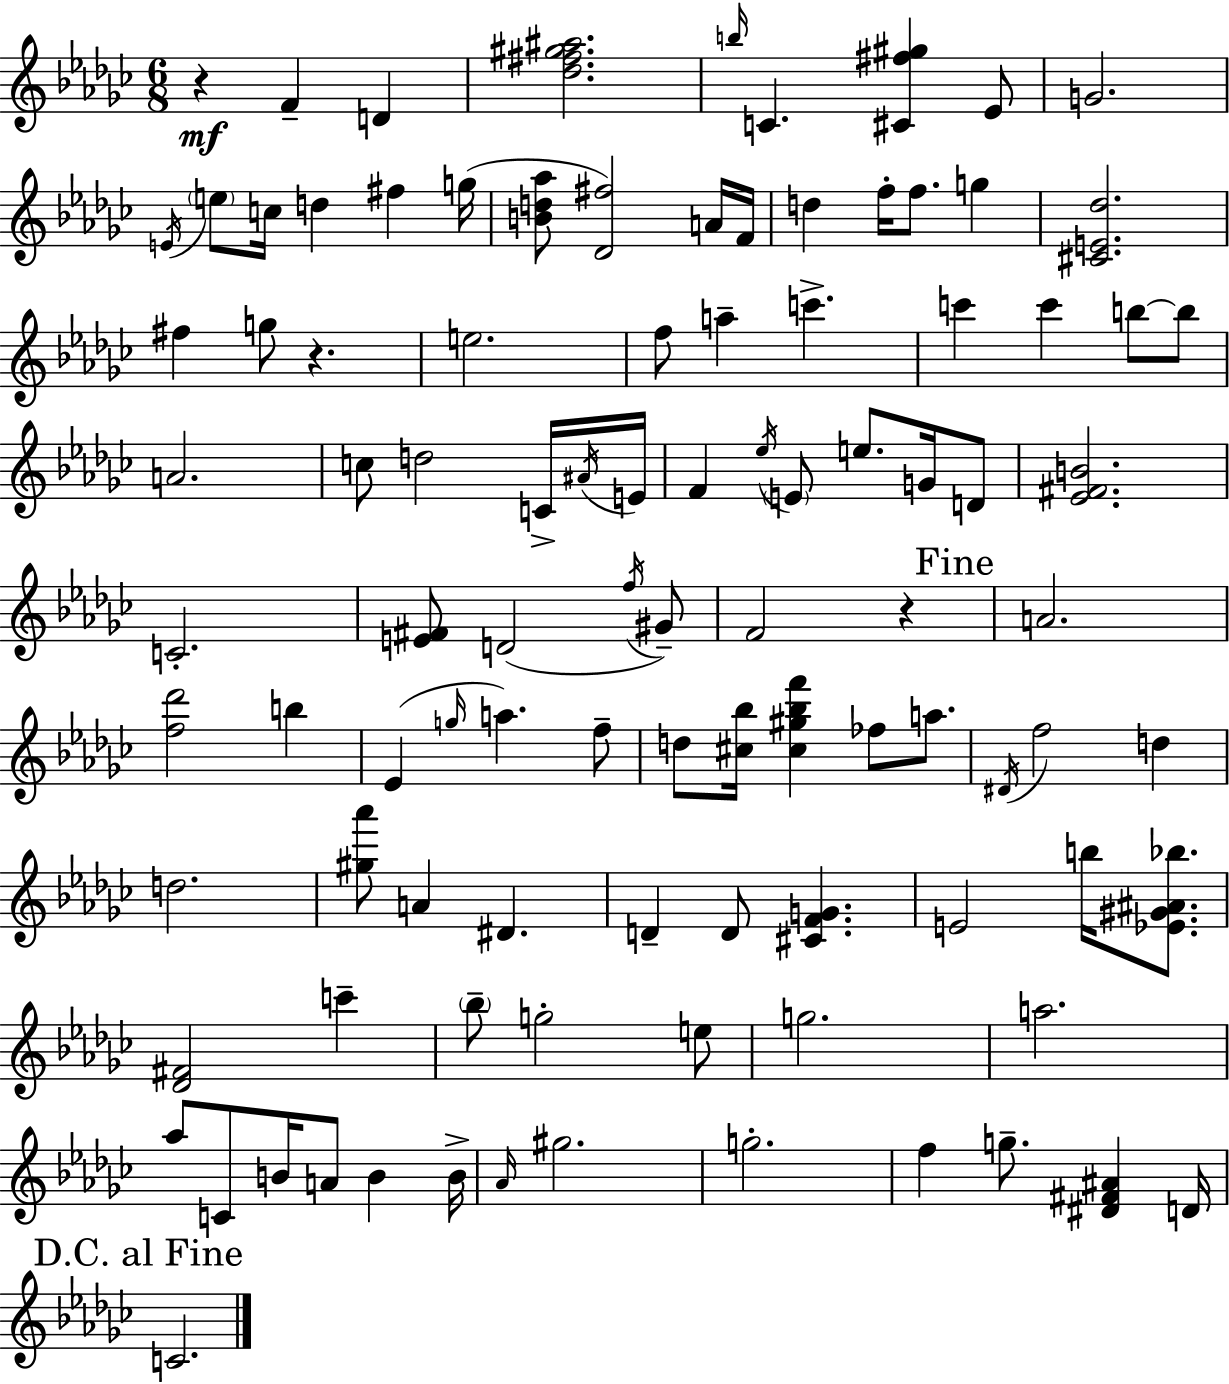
X:1
T:
M:6/8
L:1/8
K:Ebm
!mf!z2 !tenuto!F2 =D2 | [d^f^g^a]6 | {=b/2} =C3 [^C^f^g]2 E | =G6 |
{/=E/2} =e =c/2 =d2 ^f2 (=g/2 | [=B=da] [_D^f]4) =A/2 =F/2 | =d2 .f/2 f3/2 =g2 | [^C=Ed]6 |
^f2 =g z3 | =e6 | f !tenuto!=a2 !accent!=c'3 | =c'2 =c'2 =b- =b |
=A6 | =c =d4 !accent!=C/2 {/^A/2} =E/2 | F2 {/e/2} =E =e3/2 =G/2 =D | [E^F=B]6 |
.=C6 | [=E^F] (=D4 {/=f/2} !tenuto!^G) | F4 z2 "^Fine"| =A6 |
[fd']4 =b2 | (E2 {=g/2} =a3) !tenuto!f | =d [^cb]/2 [^c^gbf']2 _f =a3/2 | {/^D/2} f4 =d2 |
=d6 | [^ga'] =A2 ^D3 | !tenuto!=D2 =D [^CF=G]3 | =E4 =b/2 [_E^G^A_b]3/2 |
[D^F]4 !tenuto!=c'2 | !tenuto!b .=g4 =e | =g6 | =a6 |
a =C =B/2 =A =B2 !accent!=B/2 | {A/2} ^g6 | .=g6 | f2 !tenuto!=g3/2 [^D^F^A]2 =D/2 |
=C6 "^D.C. al Fine"|]